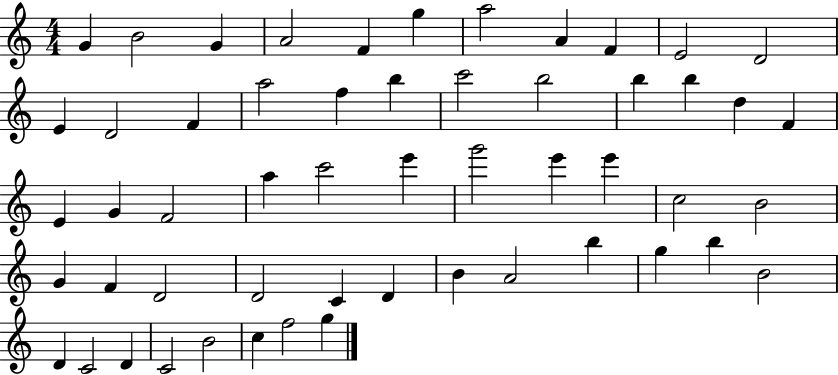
G4/q B4/h G4/q A4/h F4/q G5/q A5/h A4/q F4/q E4/h D4/h E4/q D4/h F4/q A5/h F5/q B5/q C6/h B5/h B5/q B5/q D5/q F4/q E4/q G4/q F4/h A5/q C6/h E6/q G6/h E6/q E6/q C5/h B4/h G4/q F4/q D4/h D4/h C4/q D4/q B4/q A4/h B5/q G5/q B5/q B4/h D4/q C4/h D4/q C4/h B4/h C5/q F5/h G5/q